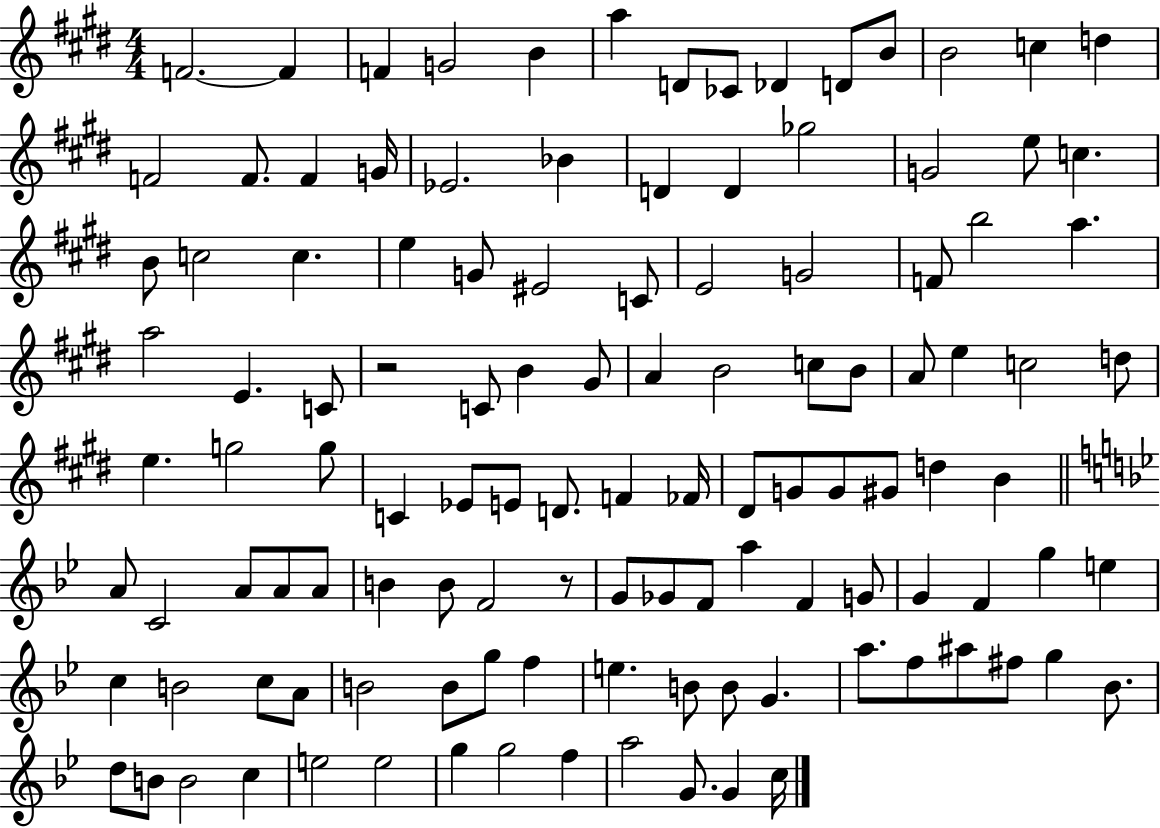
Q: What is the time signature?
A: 4/4